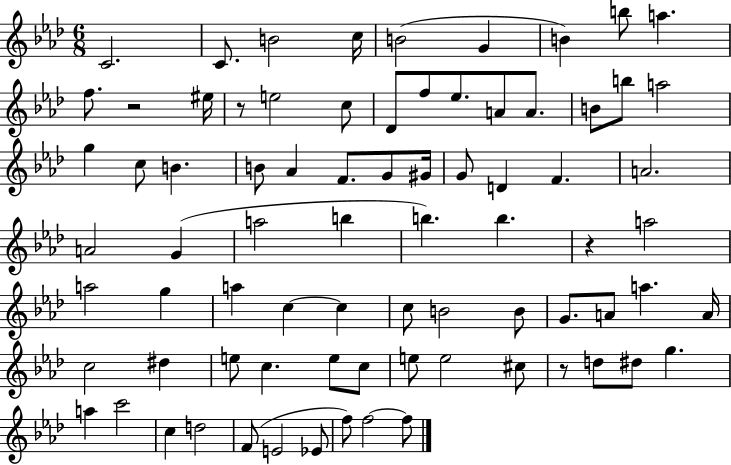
C4/h. C4/e. B4/h C5/s B4/h G4/q B4/q B5/e A5/q. F5/e. R/h E#5/s R/e E5/h C5/e Db4/e F5/e Eb5/e. A4/e A4/e. B4/e B5/e A5/h G5/q C5/e B4/q. B4/e Ab4/q F4/e. G4/e G#4/s G4/e D4/q F4/q. A4/h. A4/h G4/q A5/h B5/q B5/q. B5/q. R/q A5/h A5/h G5/q A5/q C5/q C5/q C5/e B4/h B4/e G4/e. A4/e A5/q. A4/s C5/h D#5/q E5/e C5/q. E5/e C5/e E5/e E5/h C#5/e R/e D5/e D#5/e G5/q. A5/q C6/h C5/q D5/h F4/e E4/h Eb4/e F5/e F5/h F5/e